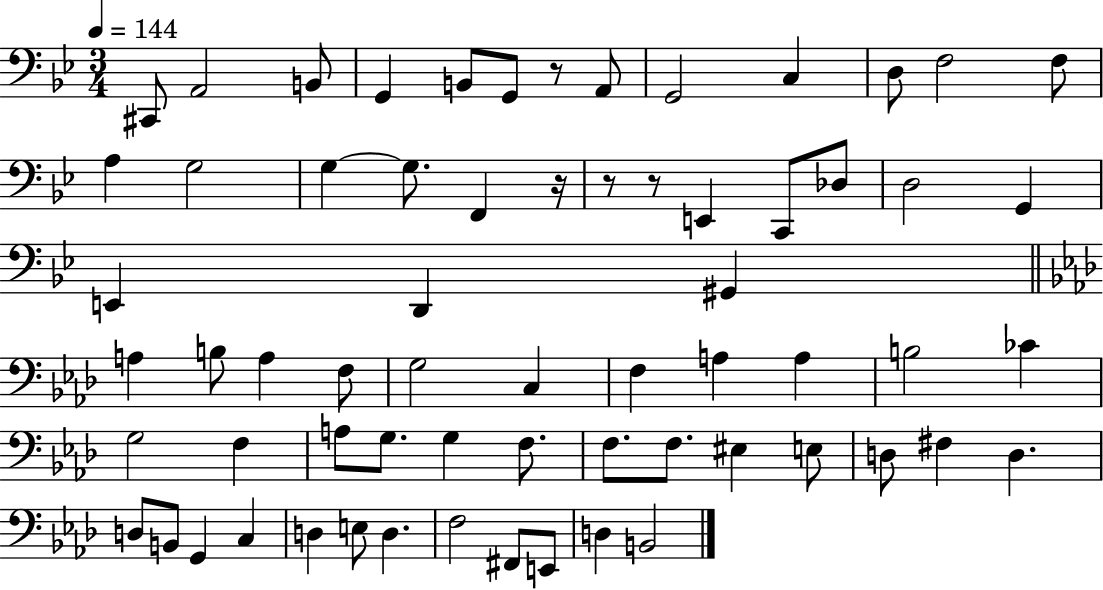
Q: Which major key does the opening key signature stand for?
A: Bb major